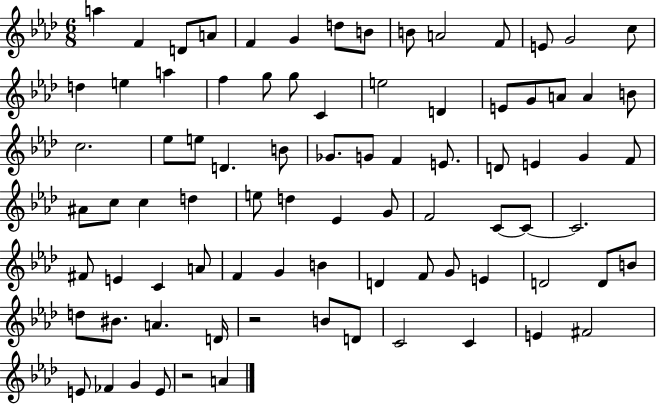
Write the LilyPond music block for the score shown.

{
  \clef treble
  \numericTimeSignature
  \time 6/8
  \key aes \major
  a''4 f'4 d'8 a'8 | f'4 g'4 d''8 b'8 | b'8 a'2 f'8 | e'8 g'2 c''8 | \break d''4 e''4 a''4 | f''4 g''8 g''8 c'4 | e''2 d'4 | e'8 g'8 a'8 a'4 b'8 | \break c''2. | ees''8 e''8 d'4. b'8 | ges'8. g'8 f'4 e'8. | d'8 e'4 g'4 f'8 | \break ais'8 c''8 c''4 d''4 | e''8 d''4 ees'4 g'8 | f'2 c'8~ c'8~ | c'2. | \break fis'8 e'4 c'4 a'8 | f'4 g'4 b'4 | d'4 f'8 g'8 e'4 | d'2 d'8 b'8 | \break d''8 bis'8. a'4. d'16 | r2 b'8 d'8 | c'2 c'4 | e'4 fis'2 | \break e'8 fes'4 g'4 e'8 | r2 a'4 | \bar "|."
}